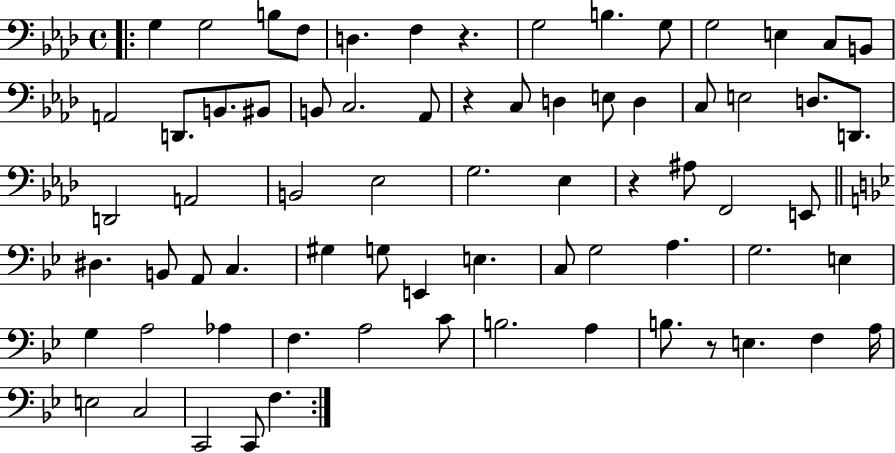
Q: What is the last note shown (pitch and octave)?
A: F3